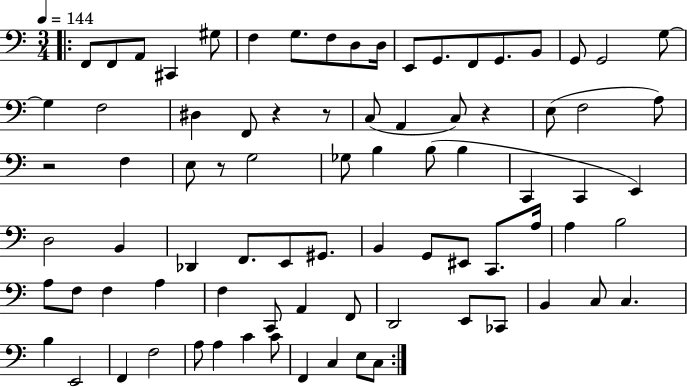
X:1
T:
M:3/4
L:1/8
Q:1/4=144
K:C clef=bass
|: F,, F,, A,, ^C,,2 ^G, | F,2 G,3/2 F, D, D,/2 | E,, G,,3/2 F,, G,,3/2 B,, | G,, G,,4 G,- |
G,2 F,4 | ^D,2 F,, z2 z | (C, A,,2 C,) z2 | (E, F,4 A,) |
z4 F,2 | E, z G,4 | _G, B,2 (B, B,2 | C,,2 C,,2 E,,2) |
D,4 B,,2 | _D,,2 F,,3/2 E,, ^G,,3/2 | B,,2 G,, ^E,, C,,3/2 A,/2 | A,2 B,4 |
A, F, F,2 A,2 | F,2 C,, A,,2 F,, | D,,4 E,, _C,, | B,,2 C, C,3 |
B,2 E,,4 | F,,2 F,4 | A, A,2 C2 C | F,,2 C,2 E, C, :|